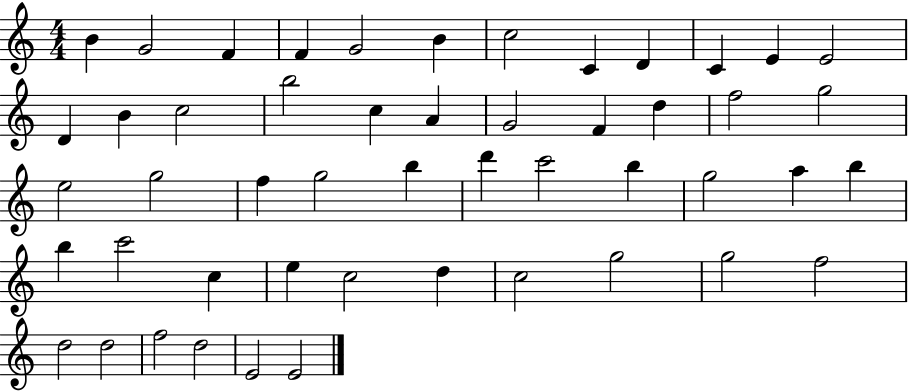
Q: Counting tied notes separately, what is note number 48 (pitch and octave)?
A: D5